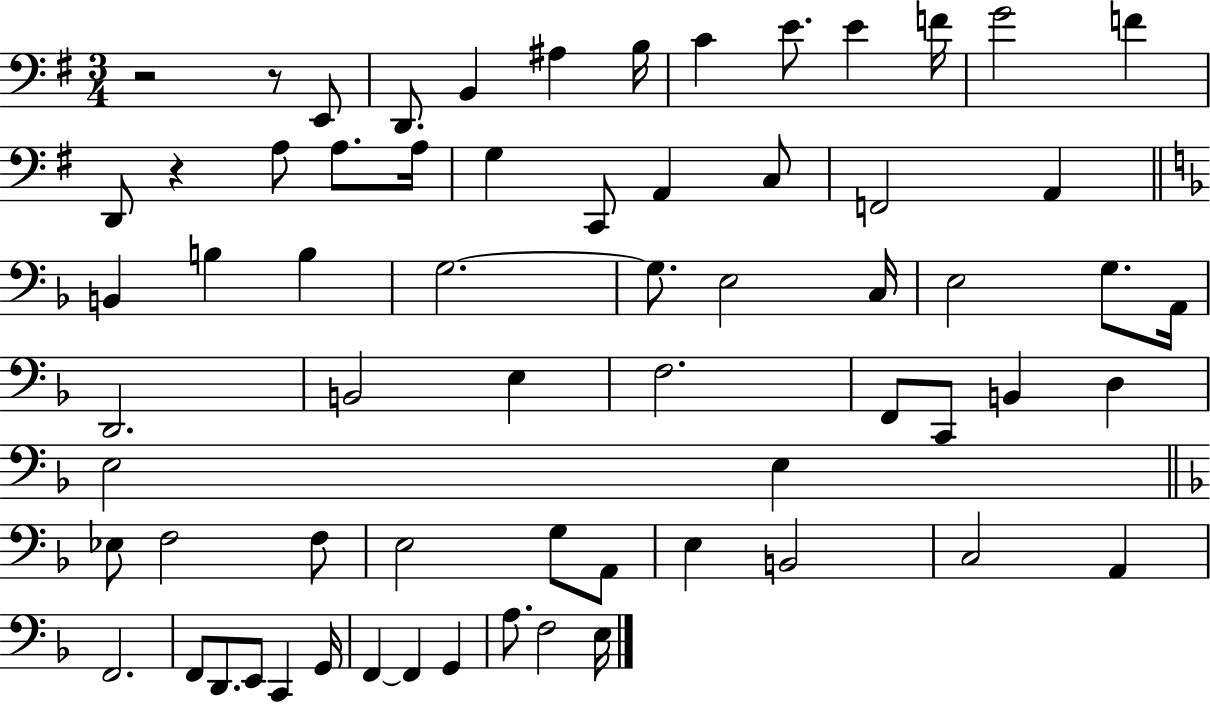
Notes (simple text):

R/h R/e E2/e D2/e. B2/q A#3/q B3/s C4/q E4/e. E4/q F4/s G4/h F4/q D2/e R/q A3/e A3/e. A3/s G3/q C2/e A2/q C3/e F2/h A2/q B2/q B3/q B3/q G3/h. G3/e. E3/h C3/s E3/h G3/e. A2/s D2/h. B2/h E3/q F3/h. F2/e C2/e B2/q D3/q E3/h E3/q Eb3/e F3/h F3/e E3/h G3/e A2/e E3/q B2/h C3/h A2/q F2/h. F2/e D2/e. E2/e C2/q G2/s F2/q F2/q G2/q A3/e. F3/h E3/s